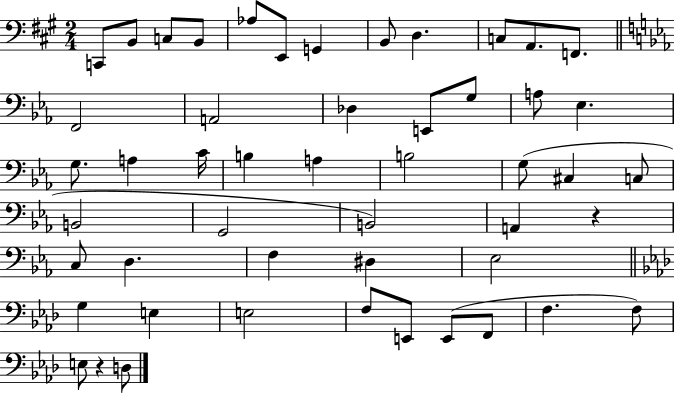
C2/e B2/e C3/e B2/e Ab3/e E2/e G2/q B2/e D3/q. C3/e A2/e. F2/e. F2/h A2/h Db3/q E2/e G3/e A3/e Eb3/q. G3/e. A3/q C4/s B3/q A3/q B3/h G3/e C#3/q C3/e B2/h G2/h B2/h A2/q R/q C3/e D3/q. F3/q D#3/q Eb3/h G3/q E3/q E3/h F3/e E2/e E2/e F2/e F3/q. F3/e E3/e R/q D3/e